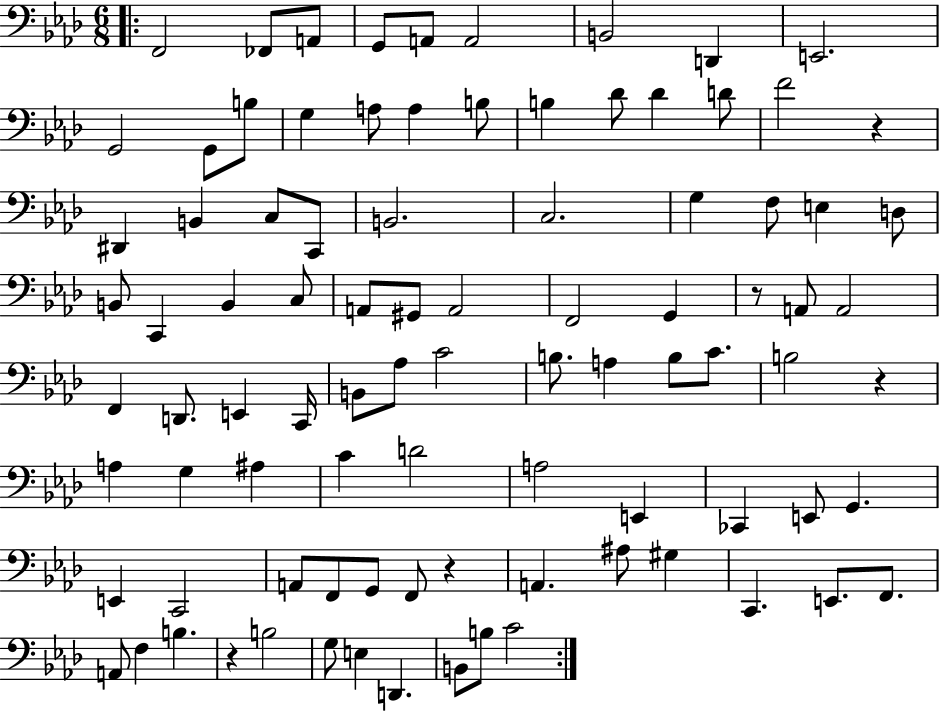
F2/h Fb2/e A2/e G2/e A2/e A2/h B2/h D2/q E2/h. G2/h G2/e B3/e G3/q A3/e A3/q B3/e B3/q Db4/e Db4/q D4/e F4/h R/q D#2/q B2/q C3/e C2/e B2/h. C3/h. G3/q F3/e E3/q D3/e B2/e C2/q B2/q C3/e A2/e G#2/e A2/h F2/h G2/q R/e A2/e A2/h F2/q D2/e. E2/q C2/s B2/e Ab3/e C4/h B3/e. A3/q B3/e C4/e. B3/h R/q A3/q G3/q A#3/q C4/q D4/h A3/h E2/q Cb2/q E2/e G2/q. E2/q C2/h A2/e F2/e G2/e F2/e R/q A2/q. A#3/e G#3/q C2/q. E2/e. F2/e. A2/e F3/q B3/q. R/q B3/h G3/e E3/q D2/q. B2/e B3/e C4/h